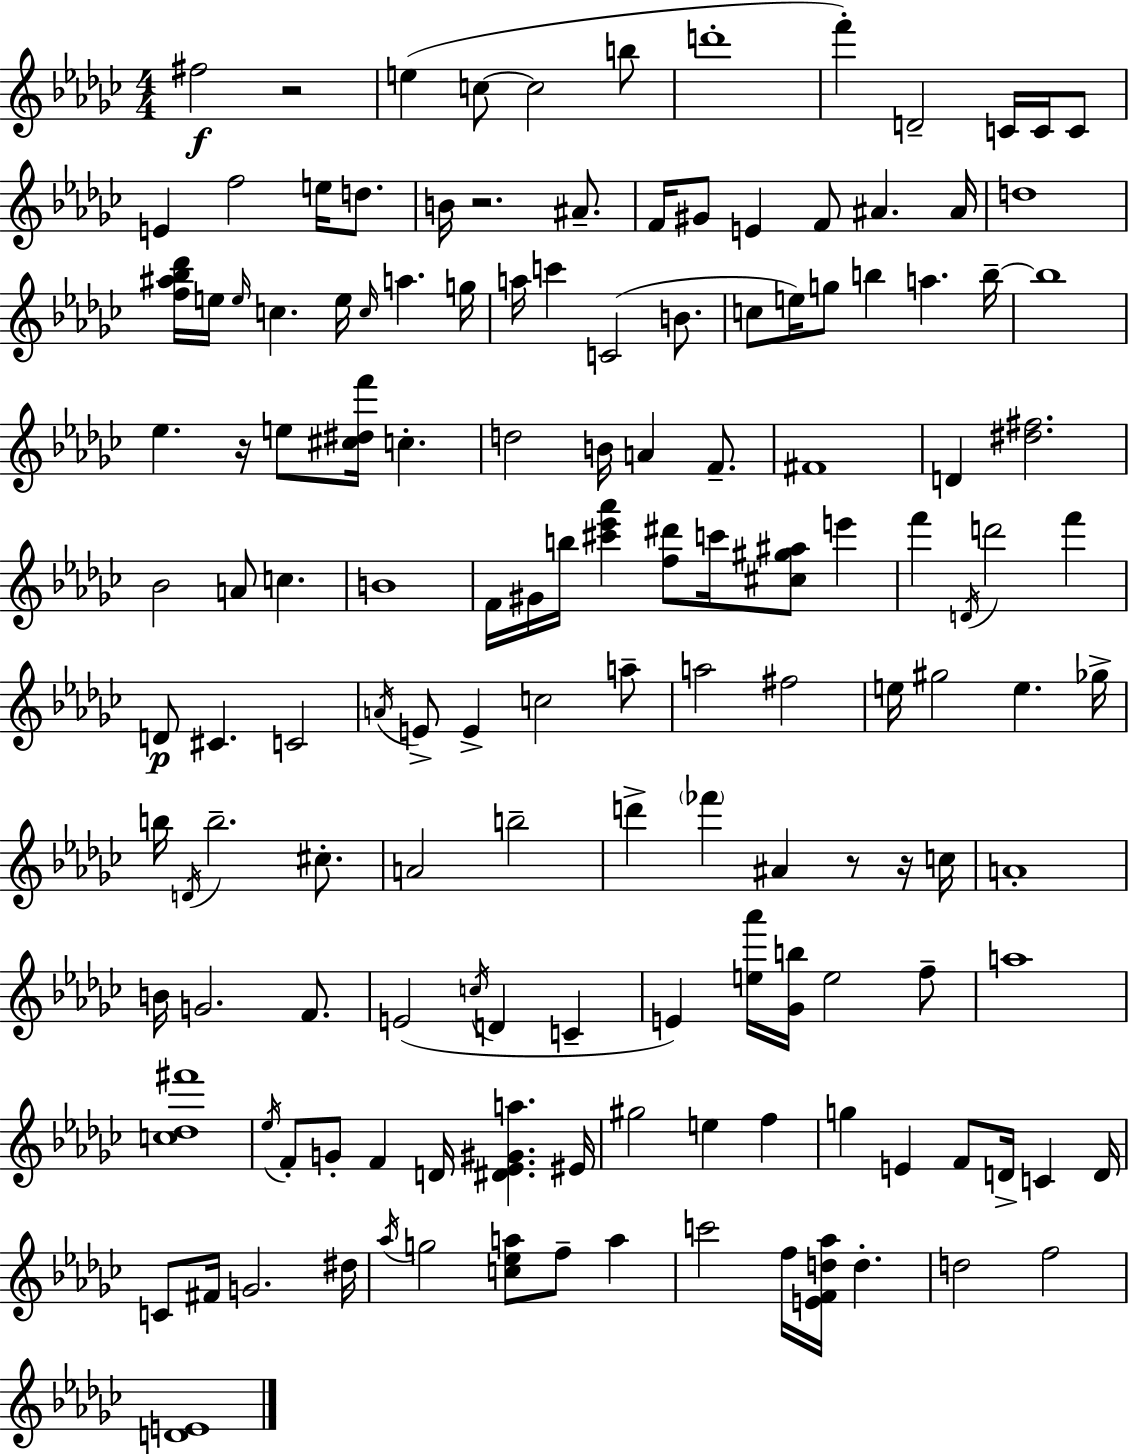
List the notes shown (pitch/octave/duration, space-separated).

F#5/h R/h E5/q C5/e C5/h B5/e D6/w F6/q D4/h C4/s C4/s C4/e E4/q F5/h E5/s D5/e. B4/s R/h. A#4/e. F4/s G#4/e E4/q F4/e A#4/q. A#4/s D5/w [F5,A#5,Bb5,Db6]/s E5/s {E5/s} C5/q. E5/s {C5/s} A5/q. G5/s A5/s C6/q C4/h B4/e. C5/e E5/s G5/e B5/q A5/q. B5/s B5/w Eb5/q. R/s E5/e [C#5,D#5,F6]/s C5/q. D5/h B4/s A4/q F4/e. F#4/w D4/q [D#5,F#5]/h. Bb4/h A4/e C5/q. B4/w F4/s G#4/s B5/s [C#6,Eb6,Ab6]/q [F5,D#6]/e C6/s [C#5,G#5,A#5]/e E6/q F6/q {D4/s} D6/h F6/q D4/e C#4/q. C4/h {A4/s} E4/e E4/q C5/h A5/e A5/h F#5/h E5/s G#5/h E5/q. Gb5/s B5/s {D4/s} B5/h. C#5/e. A4/h B5/h D6/q Fb6/q A#4/q R/e R/s C5/s A4/w B4/s G4/h. F4/e. E4/h {C5/s} D4/q C4/q E4/q [E5,Ab6]/s [Gb4,B5]/s E5/h F5/e A5/w [C5,Db5,F#6]/w {Eb5/s} F4/e G4/e F4/q D4/s [D#4,Eb4,G#4,A5]/q. E#4/s G#5/h E5/q F5/q G5/q E4/q F4/e D4/s C4/q D4/s C4/e F#4/s G4/h. D#5/s {Ab5/s} G5/h [C5,Eb5,A5]/e F5/e A5/q C6/h F5/s [E4,F4,D5,Ab5]/s D5/q. D5/h F5/h [D4,E4]/w